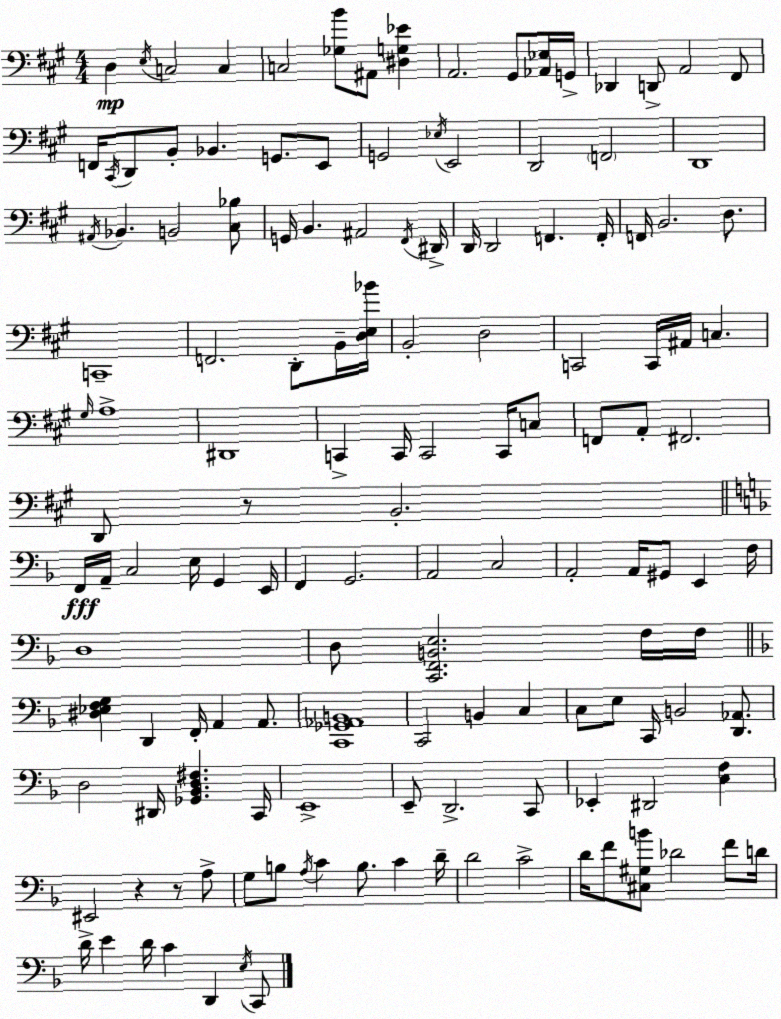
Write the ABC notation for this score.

X:1
T:
M:4/4
L:1/8
K:A clef=bass
!mp!D,2 {/E,/2} =C,4 =C,2 | =C,4 [_G,B] ^A,, [^D,=G,_E]2 | A,,6 G,, [_A,,_E,]/2 !accent!=G,,/2 | _D,,2 !accent!=D,, A,,4 F,, |
=F,,/2 {/C,,/2} D,, .B,, _B,,3 =G,,3/2 E,, | =G,,4 {/_E,/2} =E,,4 | D,,4 =F,,4 | D,,8 |
{/^A,,/2} _B,,3 =B,,4 [C,_B,] | =G,,/2 B,,3 ^A,,4 {/F,,/2} !accent!^D,,/2 | D,,/2 D,,4 =F,,3 .=F,,/2 | =F,,/2 B,,6 D,3/2 |
!tenuto!=C,,8 | =F,,6 .D,, !tenuto!B,,/2 [D,E,_B]/2 | .B,,4 D,4 | =C,,4 =C,,/2 ^A,,/2 =C,3 |
{G,/2} !accent!A,8 | ^D,,8 | !accent!=C,,2 =C,,/2 =C,,4 =C,,/2 =C, | =F,, .A,, ^F,,6 |
D,, z .B,,6 ||
K:Dm clef=bass
!fff!F,,/2 !tenuto!A,,/2 C,4 E,/2 G,,2 E,,/2 | F,,2 G,,6 | A,,4 C,4 | .A,,4 A,,/2 ^G,, E,,2 F,/2 |
D,8 | D, [C,,F,,=B,,E,]6 F,/2 F,/2 ||
K:Dm clef=bass
[^D,_E,F,G,]2 =D,,2 .F,,/2 A,,2 A,,3/2 | [C,,_G,,_A,,=B,,]8 | C,,4 =B,,2 C,2 | C, E, C,,/2 =B,,4 [D,,_A,,]3/2 |
D,4 ^D,,/2 [_G,,B,,=D,^F,]3 C,,/2 | !accent!E,,8 | !tenuto!E,, !accent!D,,6 C,, | ._E,,2 ^D,,4 [C,F,]2 |
^E,,4 z2 z !accent!A, | G, =B, {/A,/2} C2 =B,3/2 C2 !tenuto!D/2 | D4 !accent!C4 | D/2 F [^C,^G,=B] _D4 F =D/2 |
!accent!D/2 E2 D/2 C2 D,,2 {/E,/2} C,, |]